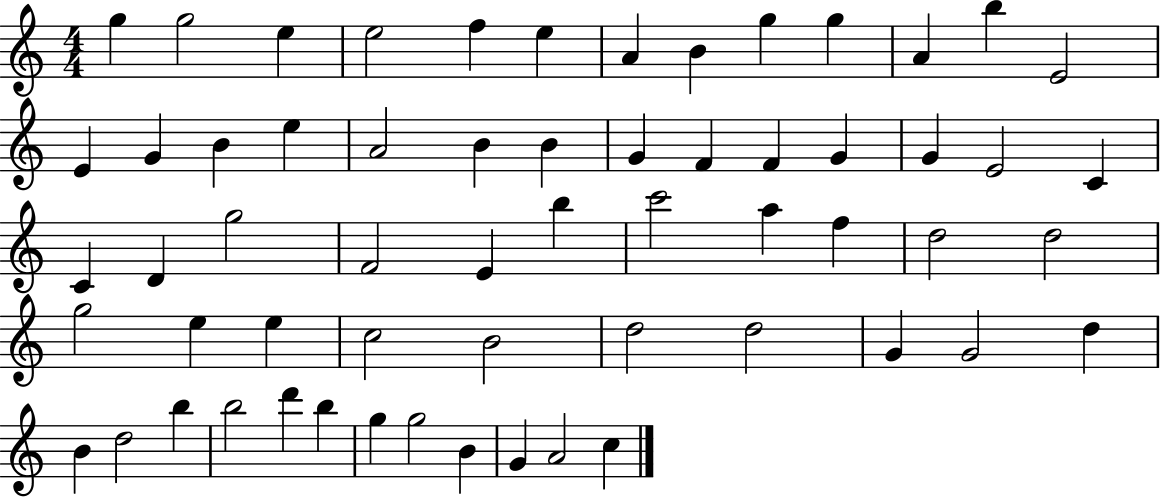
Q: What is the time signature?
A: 4/4